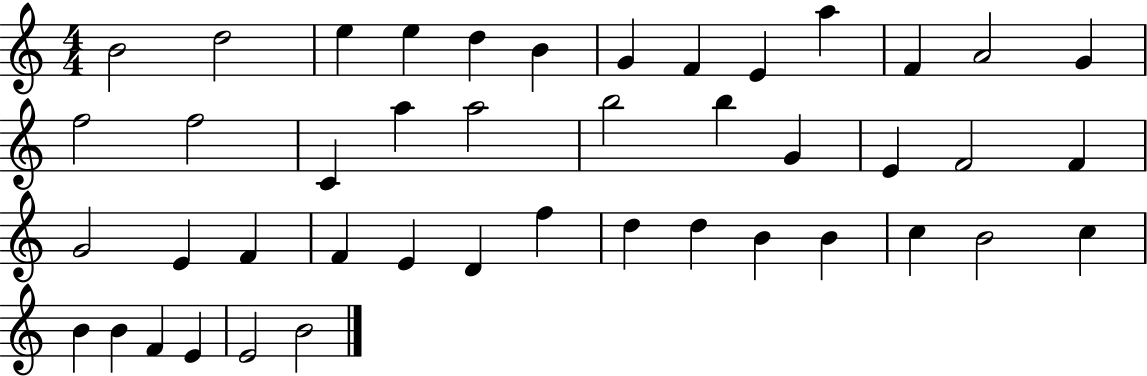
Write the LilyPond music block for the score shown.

{
  \clef treble
  \numericTimeSignature
  \time 4/4
  \key c \major
  b'2 d''2 | e''4 e''4 d''4 b'4 | g'4 f'4 e'4 a''4 | f'4 a'2 g'4 | \break f''2 f''2 | c'4 a''4 a''2 | b''2 b''4 g'4 | e'4 f'2 f'4 | \break g'2 e'4 f'4 | f'4 e'4 d'4 f''4 | d''4 d''4 b'4 b'4 | c''4 b'2 c''4 | \break b'4 b'4 f'4 e'4 | e'2 b'2 | \bar "|."
}